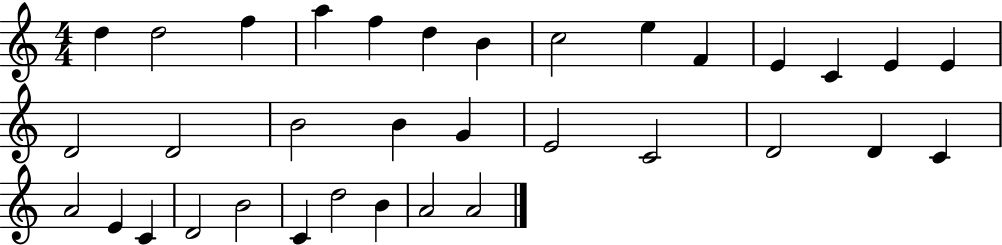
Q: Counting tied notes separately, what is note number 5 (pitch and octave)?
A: F5